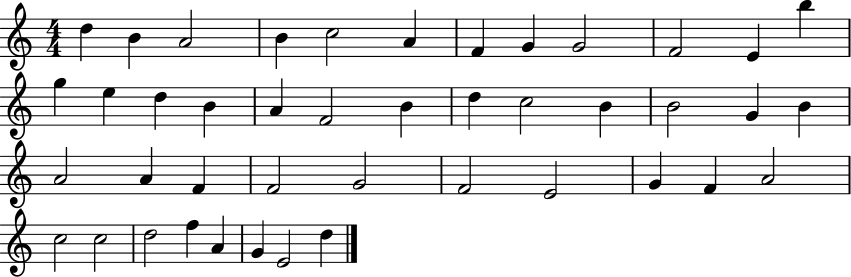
{
  \clef treble
  \numericTimeSignature
  \time 4/4
  \key c \major
  d''4 b'4 a'2 | b'4 c''2 a'4 | f'4 g'4 g'2 | f'2 e'4 b''4 | \break g''4 e''4 d''4 b'4 | a'4 f'2 b'4 | d''4 c''2 b'4 | b'2 g'4 b'4 | \break a'2 a'4 f'4 | f'2 g'2 | f'2 e'2 | g'4 f'4 a'2 | \break c''2 c''2 | d''2 f''4 a'4 | g'4 e'2 d''4 | \bar "|."
}